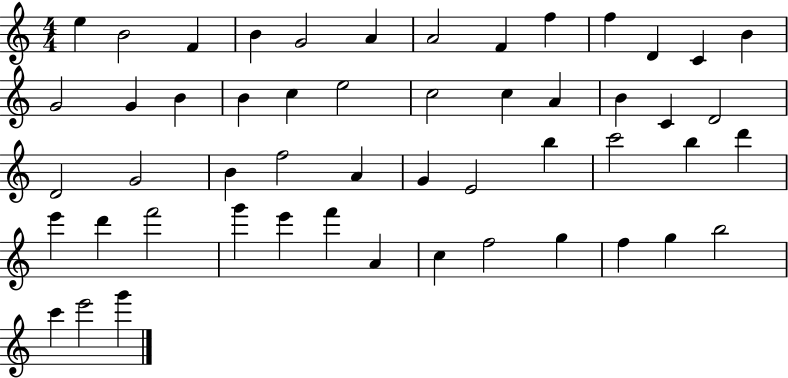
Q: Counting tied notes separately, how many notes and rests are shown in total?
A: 52